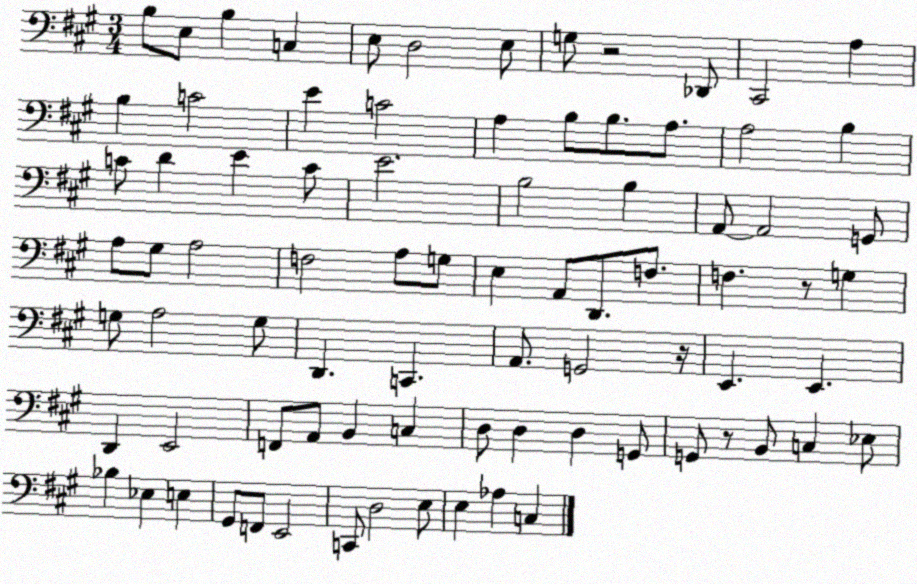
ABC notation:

X:1
T:
M:3/4
L:1/8
K:A clef=bass
B, E, B,2 =C,2 | E, D,4 E, | =G, z4 _D,, | C,,4 A,2 |
B,2 =C4 | E2 =C4 | A,2 B, B,3/2 A,3/2 | A,4 B,2 |
=C D2 E2 =C | E6 | B,4 B,2 | A,,- A,,4 =G,, |
A, G, A,4 | =F,4 A, =G, | E,2 A,, D,,3/2 =F,3/2 | =F,3 z =G,2 |
=G, A,4 =G, | D,,3 =C,,3 | A,,3/2 =G,,4 z/2 | E,,3 E,,3 |
D,,2 E,,4 | =F,, A,, B,,2 =C,2 | D, D,2 D,2 =G,, | =G,, z B,, =C,2 _E, |
_B,2 _E,2 =E,2 | G,, =F,, E,,4 | =C,, D,4 E, | E,2 _A,2 =C,2 |]